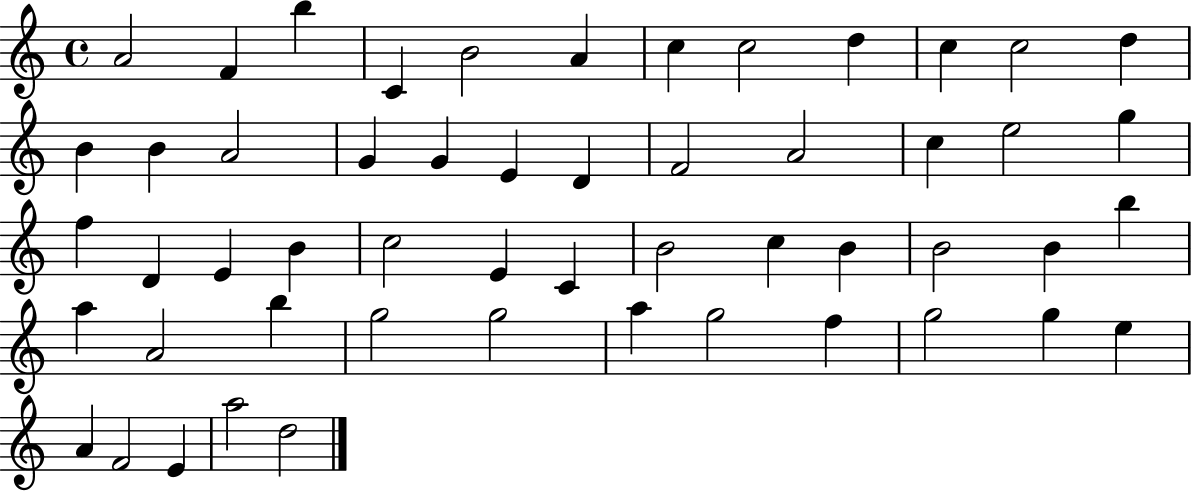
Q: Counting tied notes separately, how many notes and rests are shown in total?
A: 53